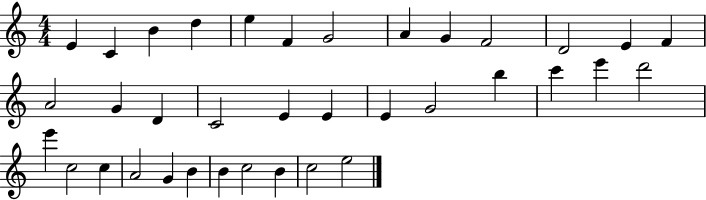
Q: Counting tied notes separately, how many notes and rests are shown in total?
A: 36